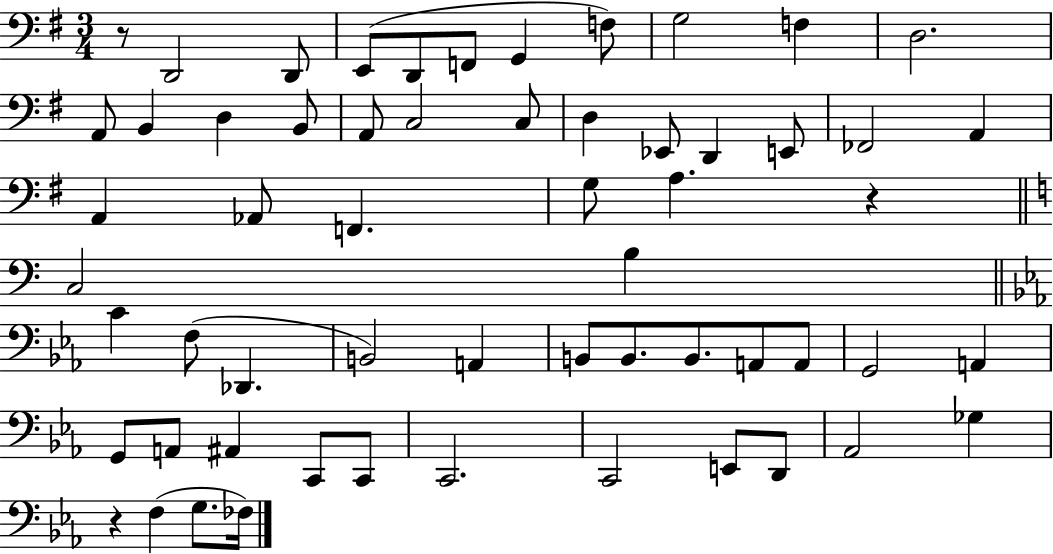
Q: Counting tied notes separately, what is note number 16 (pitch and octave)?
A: C3